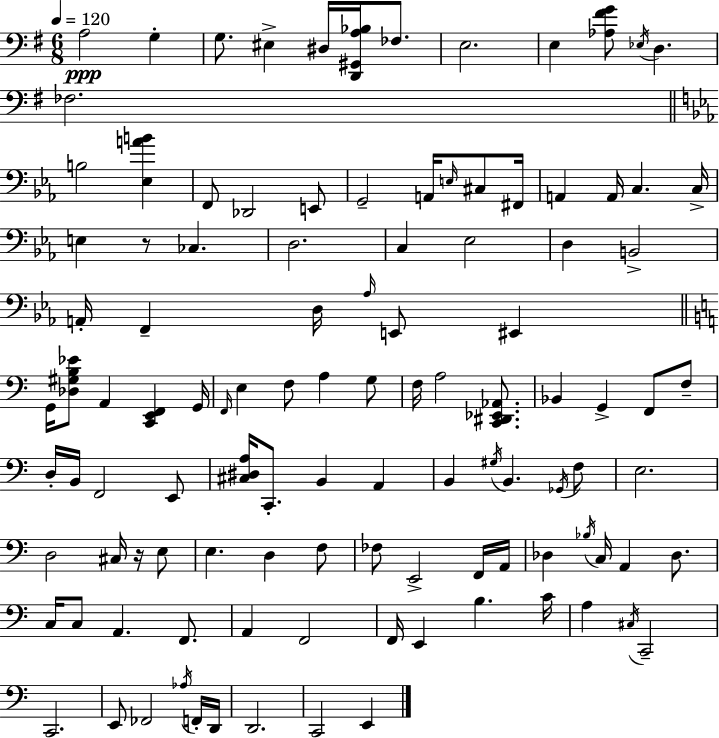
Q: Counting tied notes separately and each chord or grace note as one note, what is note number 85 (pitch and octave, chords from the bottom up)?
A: A2